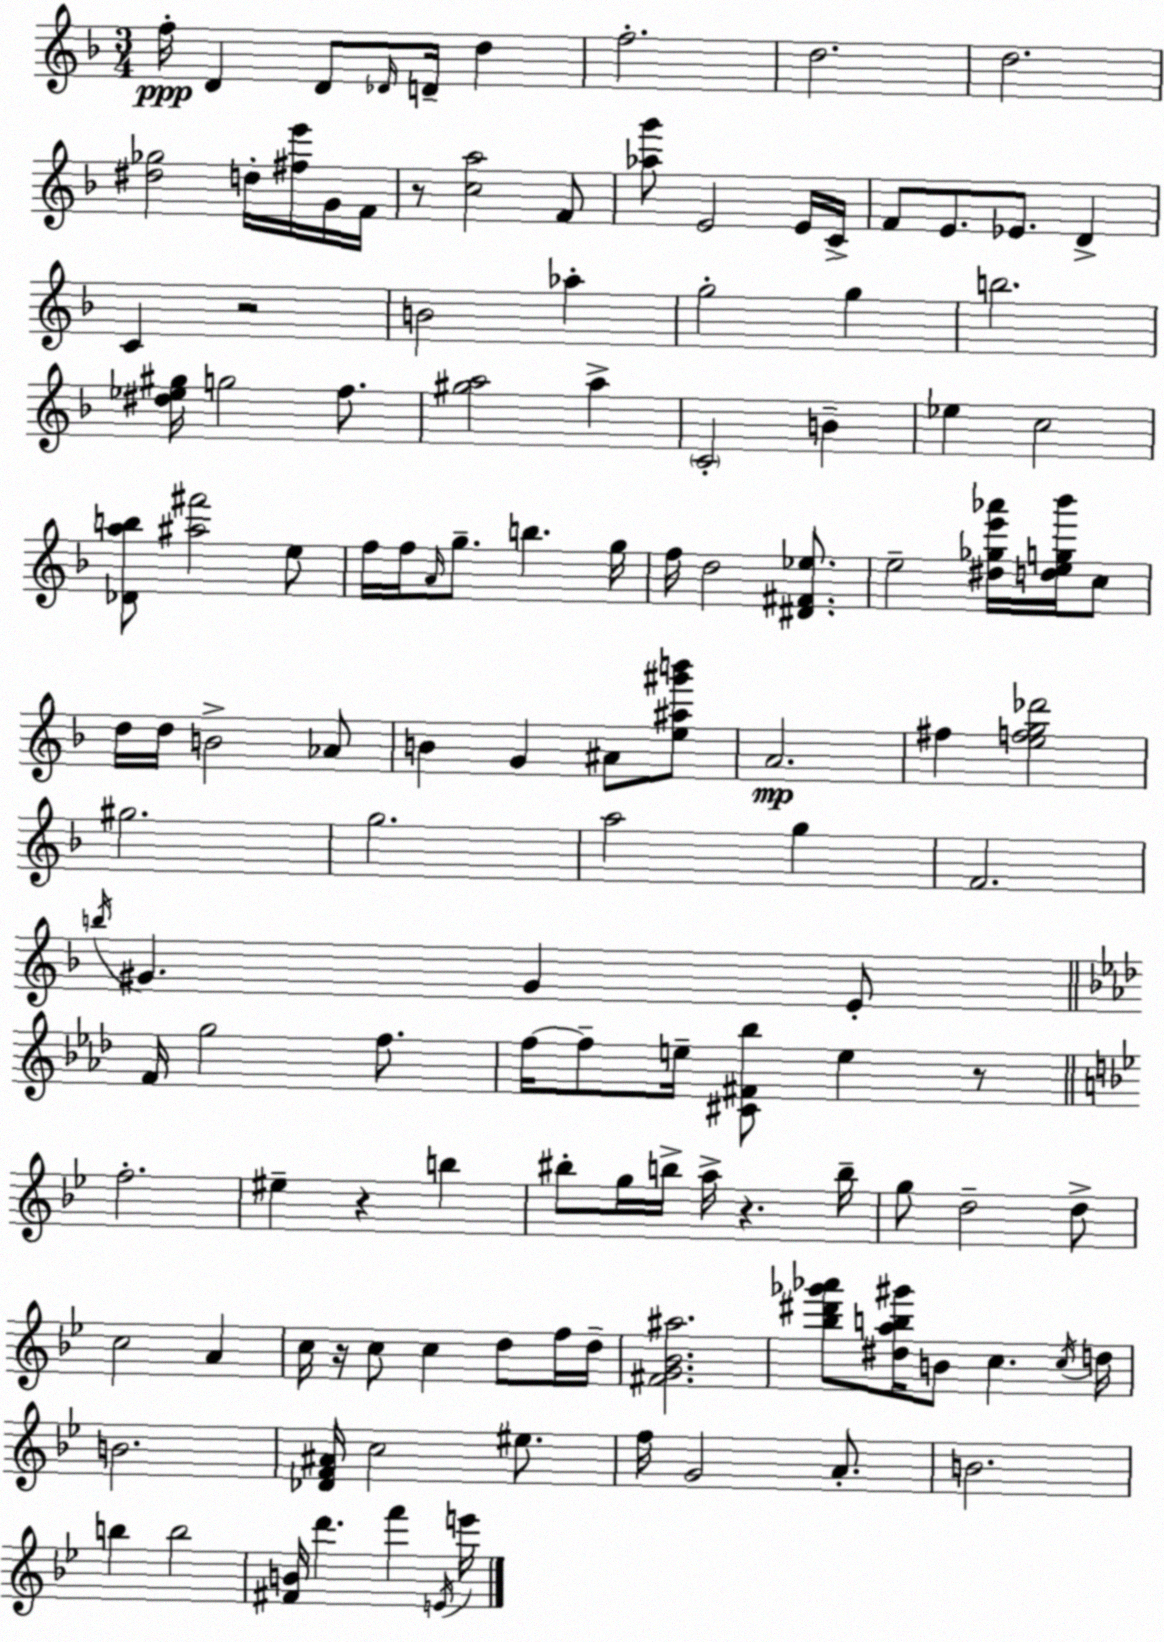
X:1
T:
M:3/4
L:1/8
K:Dm
!ppp!.f/2 D2 D {_D/2} !tenuto!=D/2 =d2 | .f6 | d6 | d6 |
[^d_g]4 .=d/2 [^fe']/2 =G/2 =F/2 | z [ca]4 F | [_ag'] E4 E/2 !accent!C/2 | F E3/2 _E3/2 !accent!D2 |
C2 z4 | =B4 ._a2 | .g4 g2 | =b6 |
[^d_e^g]/2 =g4 f3/2 | [^ga]4 !accent!a2 | .C4 !tenuto!=B2 | _e2 c4 |
[_Da=b] [^a^f']4 e | f/2 f/2 {A/2} !tenuto!g3/2 =b3 g/2 | f/2 d4 [^D^F_e]3/2 | !tenuto!e4 [^d_ge'_a']/2 [=de=gb']/2 c |
d/2 d/2 !accent!=B4 _A | =B2 G2 ^A [e^a^g'=b'] | !mp!A6 | ^f2 [e=fg_d']4 |
^g6 | g6 | a4 g2 | F6 |
{/=b/2} ^G3 ^G2 .E ||
K:Ab
F/2 g4 f3/2 | f/2- !tenuto!f !tenuto!=e/2 [^C^Fb] =e2 z ||
K:Bb
.f6 | !tenuto!^e2 z2 =b2 | .^b g/2 !accent!=b/2 !accent!a/2 z3 !tenuto!=b/2 | g !tenuto!d4 !accent!d |
c4 A2 | c/2 z/2 c c2 d f/2 !tenuto!d/2 | [^FGB^a]6 | [b^d'_g'_a'] [^d=a=b^g']/2 =B c3 {/c/2} =d/2 |
=B6 | [_DF^A]/2 c4 ^e3/2 | f/2 G4 .A3/2 | =B6 |
=b2 =b4 | [^F=B]/2 d'3 =f'2 {/=E/2} =e'/2 |]